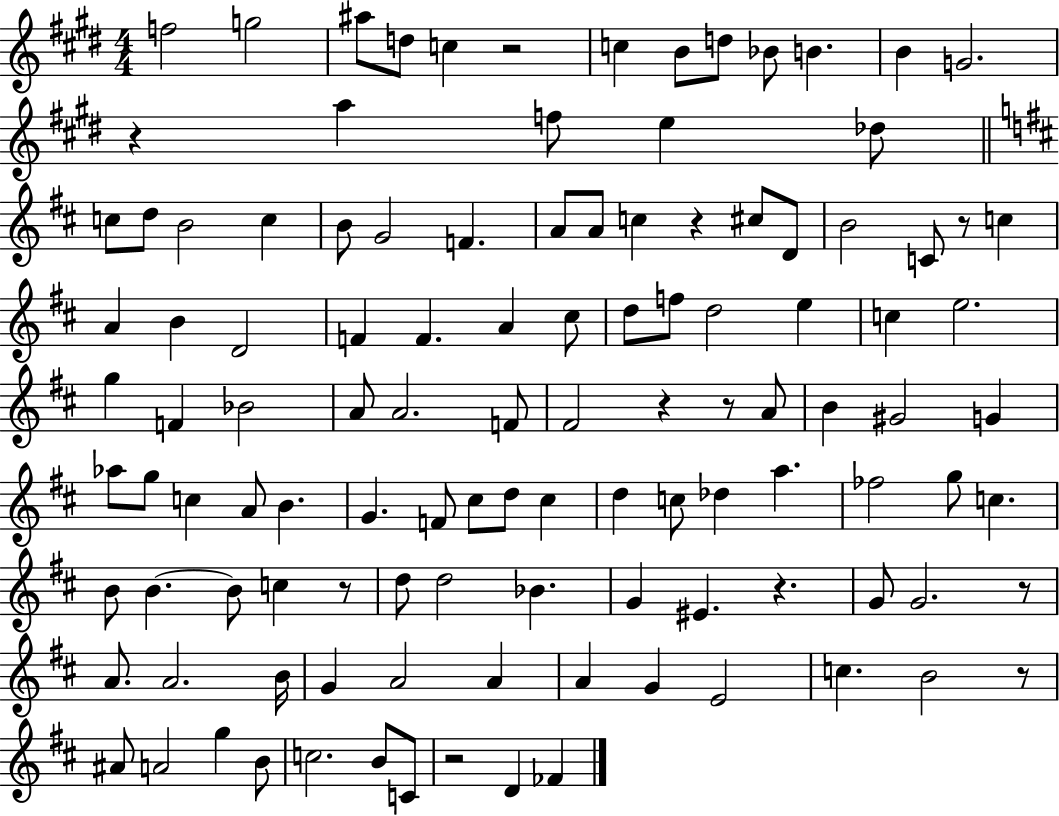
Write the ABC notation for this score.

X:1
T:
M:4/4
L:1/8
K:E
=f4 =g4 | ^a =d =c2 z4 | =c2 B =d _B =B3 | B2 =G6 |
z2 a2 =f e2 _d ||
K:D
=c d B4 =c2 | B G4 =F3 | A A =c2 z2 ^c D | B4 =C z =c2 |
A2 B2 D4 | =F2 =F3 A2 c | d =f d4 e2 | =c2 e6 |
g2 =F2 _B4 | A A6 =F | F4 z2 z A | B2 ^G4 =G2 |
_a g =c2 =A B3 | G3 =F c d c2 | d2 =c _d2 a3 | _f4 g =c3 |
B B3- B =c2 z | d d4 _B3 | G2 ^E3 z3 | G G6 z |
A3/2 A6 B/2 | G2 A4 A2 | A2 G2 E4 | =c3 B4 z |
^A =A4 g2 B | =c6 B =C | z4 D2 _F2 |]